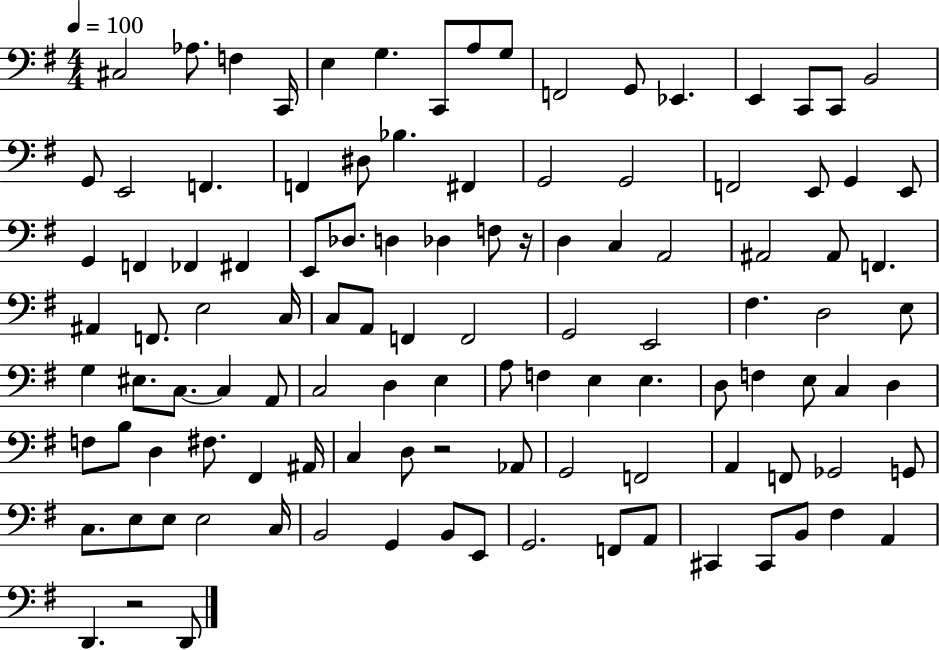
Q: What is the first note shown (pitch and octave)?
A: C#3